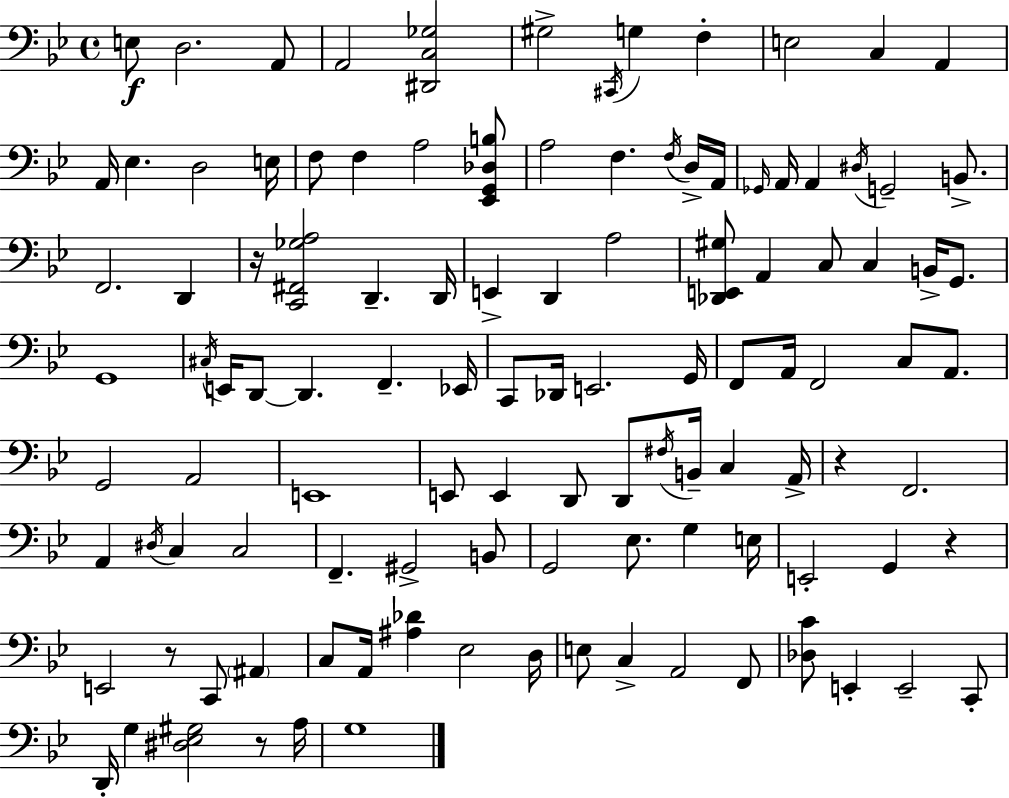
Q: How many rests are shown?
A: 5